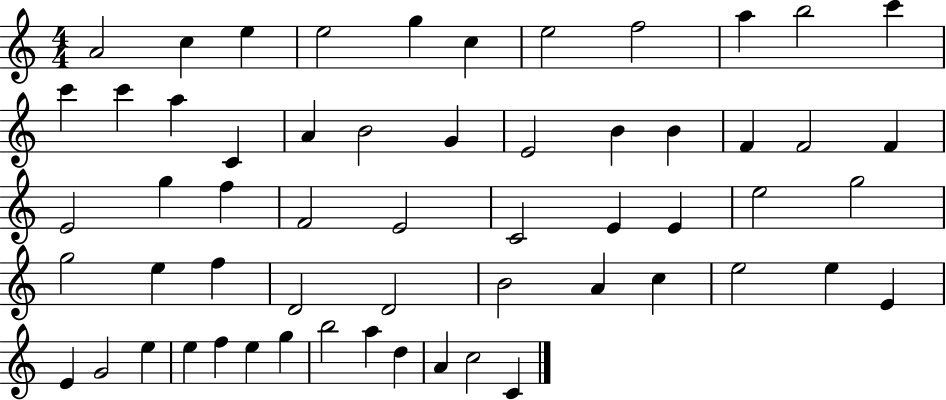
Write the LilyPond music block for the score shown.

{
  \clef treble
  \numericTimeSignature
  \time 4/4
  \key c \major
  a'2 c''4 e''4 | e''2 g''4 c''4 | e''2 f''2 | a''4 b''2 c'''4 | \break c'''4 c'''4 a''4 c'4 | a'4 b'2 g'4 | e'2 b'4 b'4 | f'4 f'2 f'4 | \break e'2 g''4 f''4 | f'2 e'2 | c'2 e'4 e'4 | e''2 g''2 | \break g''2 e''4 f''4 | d'2 d'2 | b'2 a'4 c''4 | e''2 e''4 e'4 | \break e'4 g'2 e''4 | e''4 f''4 e''4 g''4 | b''2 a''4 d''4 | a'4 c''2 c'4 | \break \bar "|."
}